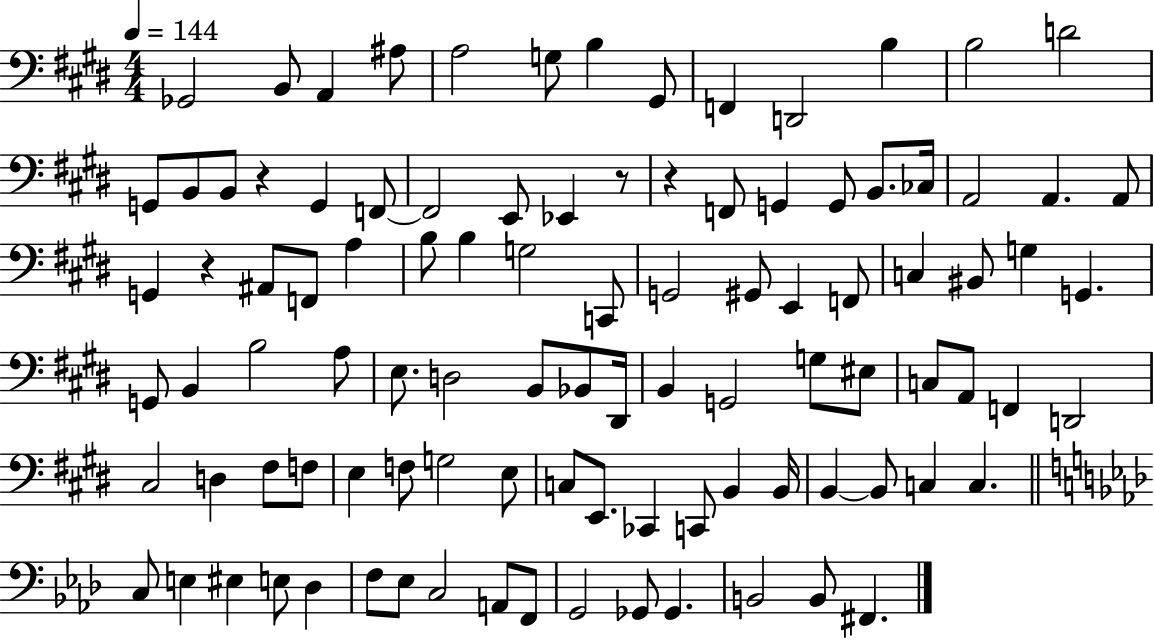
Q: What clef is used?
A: bass